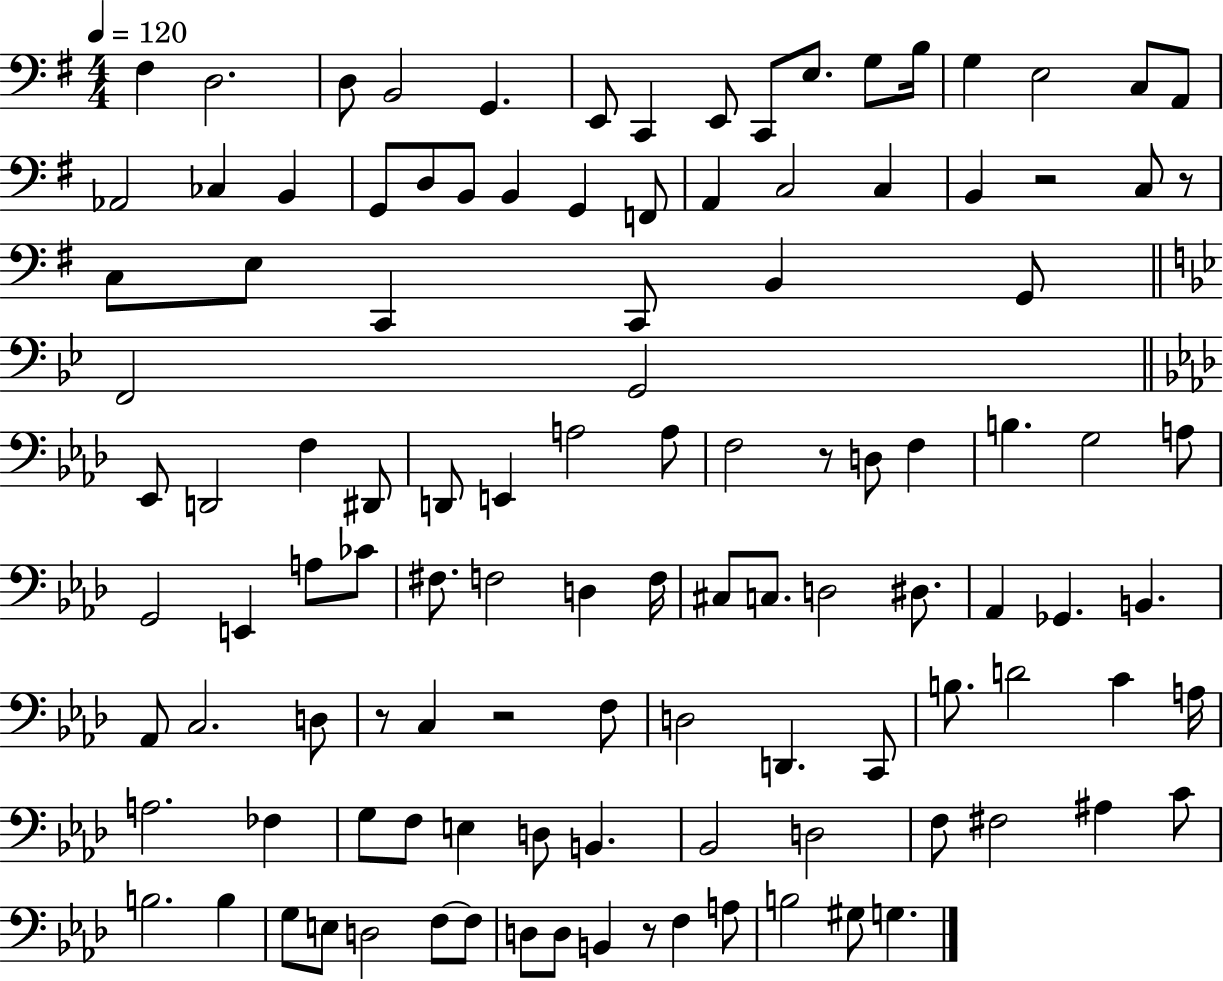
F#3/q D3/h. D3/e B2/h G2/q. E2/e C2/q E2/e C2/e E3/e. G3/e B3/s G3/q E3/h C3/e A2/e Ab2/h Cb3/q B2/q G2/e D3/e B2/e B2/q G2/q F2/e A2/q C3/h C3/q B2/q R/h C3/e R/e C3/e E3/e C2/q C2/e B2/q G2/e F2/h G2/h Eb2/e D2/h F3/q D#2/e D2/e E2/q A3/h A3/e F3/h R/e D3/e F3/q B3/q. G3/h A3/e G2/h E2/q A3/e Cb4/e F#3/e. F3/h D3/q F3/s C#3/e C3/e. D3/h D#3/e. Ab2/q Gb2/q. B2/q. Ab2/e C3/h. D3/e R/e C3/q R/h F3/e D3/h D2/q. C2/e B3/e. D4/h C4/q A3/s A3/h. Fb3/q G3/e F3/e E3/q D3/e B2/q. Bb2/h D3/h F3/e F#3/h A#3/q C4/e B3/h. B3/q G3/e E3/e D3/h F3/e F3/e D3/e D3/e B2/q R/e F3/q A3/e B3/h G#3/e G3/q.